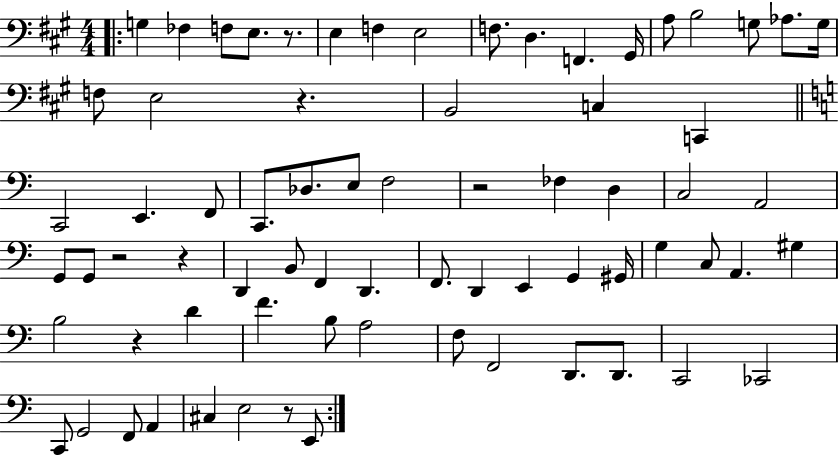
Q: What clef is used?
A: bass